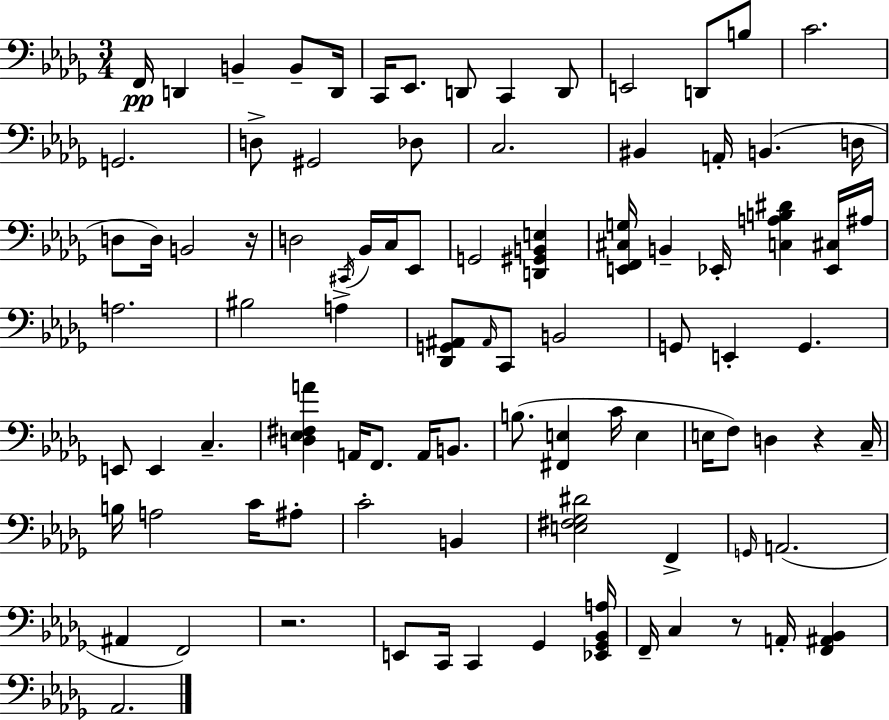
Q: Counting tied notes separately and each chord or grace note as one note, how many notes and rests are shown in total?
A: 91